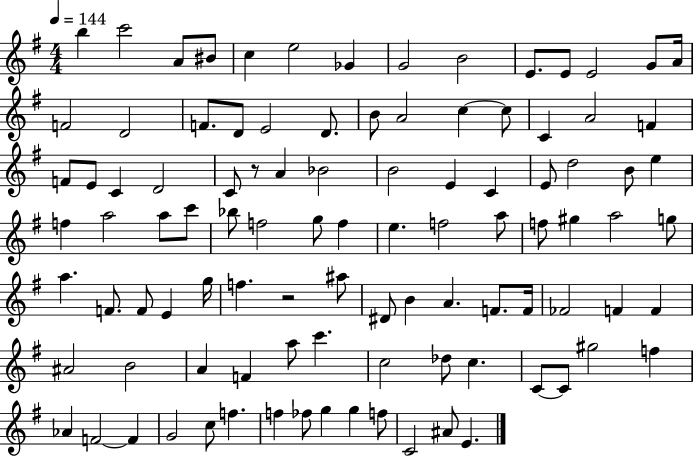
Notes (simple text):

B5/q C6/h A4/e B#4/e C5/q E5/h Gb4/q G4/h B4/h E4/e. E4/e E4/h G4/e A4/s F4/h D4/h F4/e. D4/e E4/h D4/e. B4/e A4/h C5/q C5/e C4/q A4/h F4/q F4/e E4/e C4/q D4/h C4/e R/e A4/q Bb4/h B4/h E4/q C4/q E4/e D5/h B4/e E5/q F5/q A5/h A5/e C6/e Bb5/e F5/h G5/e F5/q E5/q. F5/h A5/e F5/e G#5/q A5/h G5/e A5/q. F4/e. F4/e E4/q G5/s F5/q. R/h A#5/e D#4/e B4/q A4/q. F4/e. F4/s Fb4/h F4/q F4/q A#4/h B4/h A4/q F4/q A5/e C6/q. C5/h Db5/e C5/q. C4/e C4/e G#5/h F5/q Ab4/q F4/h F4/q G4/h C5/e F5/q. F5/q Fb5/e G5/q G5/q F5/e C4/h A#4/e E4/q.